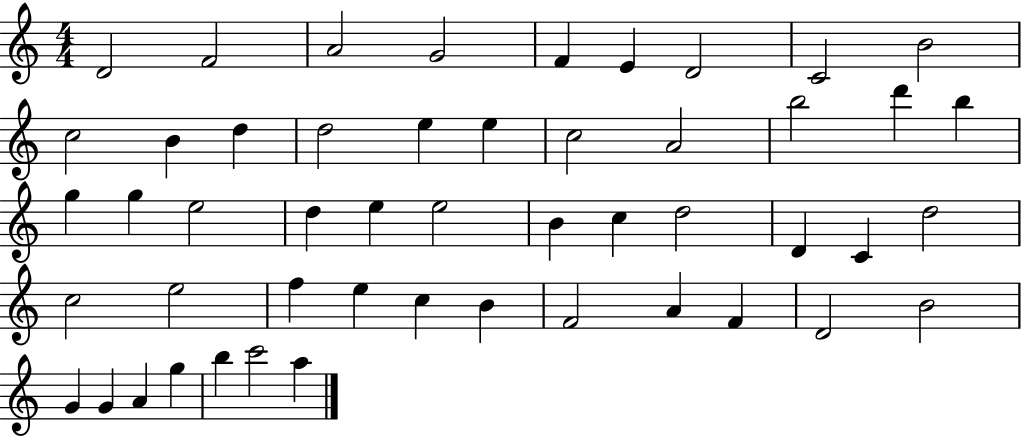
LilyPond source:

{
  \clef treble
  \numericTimeSignature
  \time 4/4
  \key c \major
  d'2 f'2 | a'2 g'2 | f'4 e'4 d'2 | c'2 b'2 | \break c''2 b'4 d''4 | d''2 e''4 e''4 | c''2 a'2 | b''2 d'''4 b''4 | \break g''4 g''4 e''2 | d''4 e''4 e''2 | b'4 c''4 d''2 | d'4 c'4 d''2 | \break c''2 e''2 | f''4 e''4 c''4 b'4 | f'2 a'4 f'4 | d'2 b'2 | \break g'4 g'4 a'4 g''4 | b''4 c'''2 a''4 | \bar "|."
}